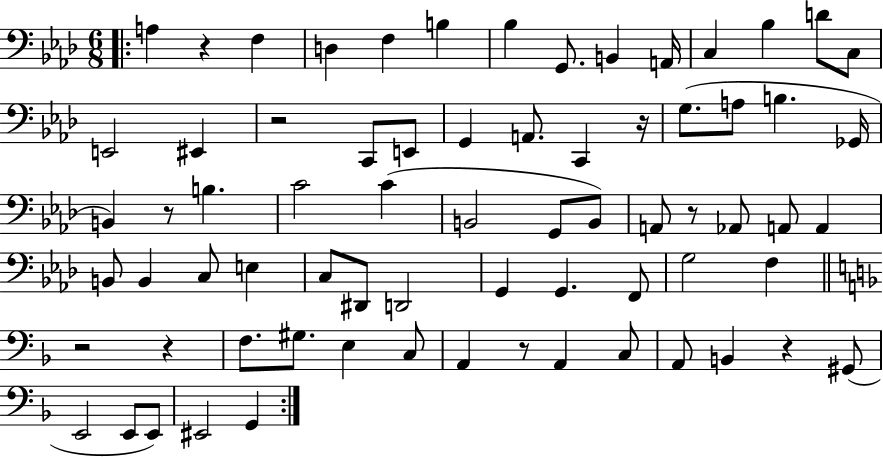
A3/q R/q F3/q D3/q F3/q B3/q Bb3/q G2/e. B2/q A2/s C3/q Bb3/q D4/e C3/e E2/h E#2/q R/h C2/e E2/e G2/q A2/e. C2/q R/s G3/e. A3/e B3/q. Gb2/s B2/q R/e B3/q. C4/h C4/q B2/h G2/e B2/e A2/e R/e Ab2/e A2/e A2/q B2/e B2/q C3/e E3/q C3/e D#2/e D2/h G2/q G2/q. F2/e G3/h F3/q R/h R/q F3/e. G#3/e. E3/q C3/e A2/q R/e A2/q C3/e A2/e B2/q R/q G#2/e E2/h E2/e E2/e E#2/h G2/q